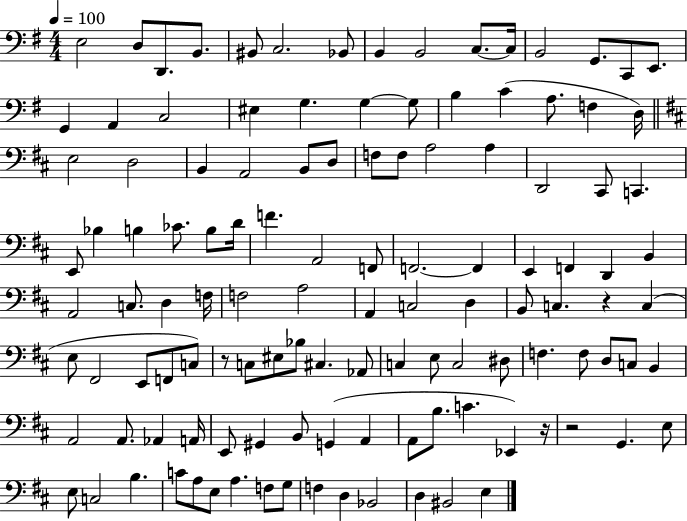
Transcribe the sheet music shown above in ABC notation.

X:1
T:
M:4/4
L:1/8
Q:1/4=100
K:G clef=bass
E,4 D, D,,3/2 B,,3/2 | ^B,, C,6 _B,, | B,,2 B,,4 C,3/2- C,/2 | B,,4 G,,3/2 C,, E,,3/2 |
G,,2 A,,2 C,4 | ^E,2 G,3 G,2- G, | B,2 (C2 A,3/2 =F,2 D,/2) ||
K:Bm clef=bass
E,4 D,4 | B,,2 A,,4 B,, D, | =F, =F, A,4 A,2 | D,,4 C,, =C,,3 |
E,, _B,2 =B,2 _C3/2 =B, D/2 | =F3 A,,4 =F,, | =F,,6- =F,,2 | E,,2 =F,,2 D,,2 B,,2 |
A,,4 =C,3/2 D,2 =F,/2 | =F,4 A,4 | A,,2 =C,4 D,2 | B,, =C,3 z2 (=C,2 |
E, F,,4 E,, =F,, =C,) | z =C, ^E, _B, ^C,3 _A,, | =C,2 E, =C,4 ^D, | =F,3 =F, D, =C, B,,2 |
A,,4 A,,3/2 _A,,2 =A,,/2 | E,, ^G,,2 B,, (=G,,2 A,,2 | A,, B,3/2 =C3 _E,,2) z/2 | z4 G,,3 E, |
E, =C,4 B,3 | =C A, E, A,3 =F, G, | =F,2 D,2 _B,,4 | D,2 ^B,,4 E,2 |]